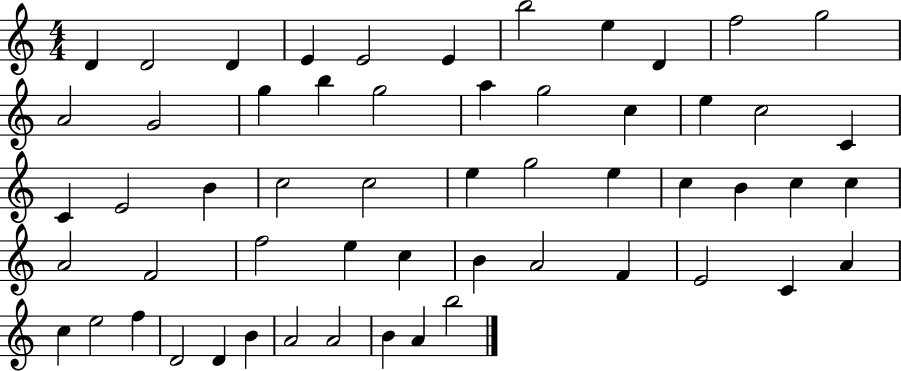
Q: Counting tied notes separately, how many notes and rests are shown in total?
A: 56